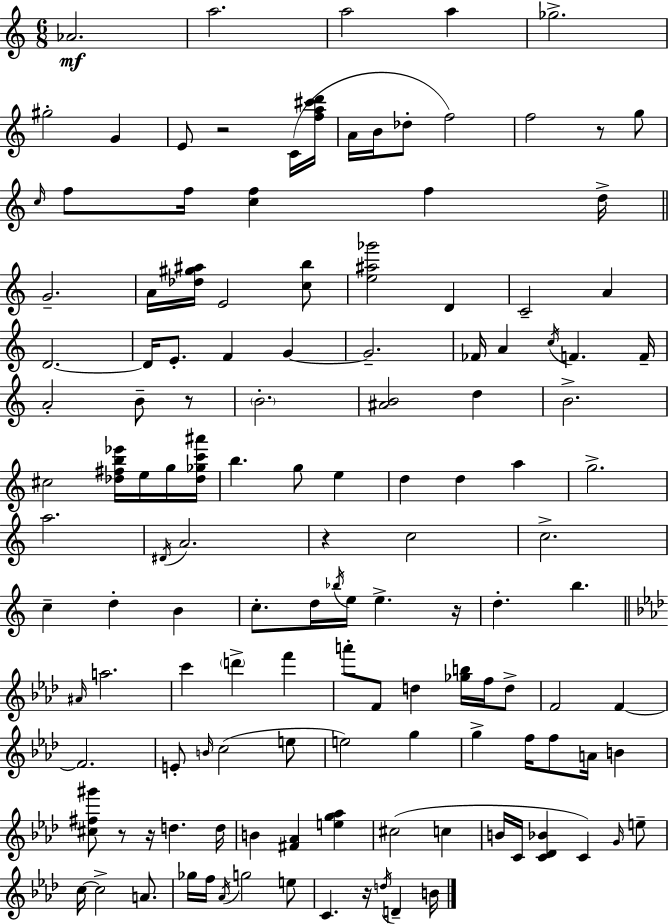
Ab4/h. A5/h. A5/h A5/q Gb5/h. G#5/h G4/q E4/e R/h C4/s [F5,A5,C#6,D6]/s A4/s B4/s Db5/e F5/h F5/h R/e G5/e {C5/s} F5/e F5/s [C5,F5]/q F5/q D5/s G4/h. A4/s [Db5,G#5,A#5]/s E4/h [C5,B5]/e [E5,A#5,Gb6]/h D4/q C4/h A4/q D4/h. D4/s E4/e. F4/q G4/q G4/h. Fb4/s A4/q {C5/s} F4/q. F4/s A4/h B4/e R/e B4/h. [A#4,B4]/h D5/q B4/h. C#5/h [Db5,F#5,B5,Eb6]/s E5/s G5/s [Db5,Gb5,C6,A#6]/s B5/q. G5/e E5/q D5/q D5/q A5/q G5/h. A5/h. {D#4/s} A4/h. R/q C5/h C5/h. C5/q D5/q B4/q C5/e. D5/s {Bb5/s} E5/s E5/q. R/s D5/q. B5/q. {A#4/s} A5/h. C6/q D6/q F6/q A6/e F4/e D5/q [Gb5,B5]/s F5/s D5/e F4/h F4/q F4/h. E4/e {B4/s} C5/h E5/e E5/h G5/q G5/q F5/s F5/e A4/s B4/q [C#5,F#5,G#6]/e R/e R/s D5/q. D5/s B4/q [F#4,Ab4]/q [E5,G5,Ab5]/q C#5/h C5/q B4/s C4/s [C4,Db4,Bb4]/q C4/q {G4/s} E5/e C5/s C5/h A4/e. Gb5/s F5/s {Ab4/s} G5/h E5/e C4/q. R/s {D5/s} D4/q B4/s